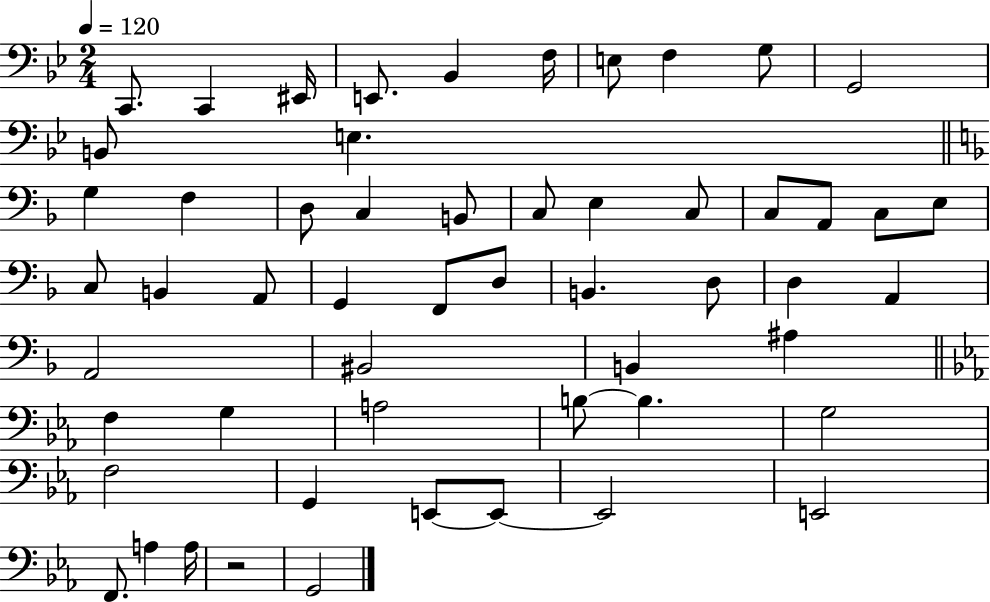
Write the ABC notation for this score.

X:1
T:
M:2/4
L:1/8
Q:1/4=120
K:Bb clef=bass
C,,3/2 C,,2 ^E,,/2 | =E,,3/2 B,,2 F,/2 | =E, F,2 G, | G,,4 |
=B,, =E,3 ||
K:F clef=bass
G,2 F,2 | D, C,2 =B,, | C, E,2 C, | C, A,, C, E, |
C, =B,,2 A,, | G,,2 F,, D, | =B,,3 D, | D,2 A,,2 |
A,,4 | ^B,,4 | =B,,2 ^A,2 ||
K:Eb clef=bass
F,2 G,2 | =A,4 | =B,- =B,3 | G,4 |
F,4 | G,,2 =E,,- =E,,- | =E,,4 | =E,,4 |
F,,3/2 =A,2 =A,/2 | z4 | G,,4 |]